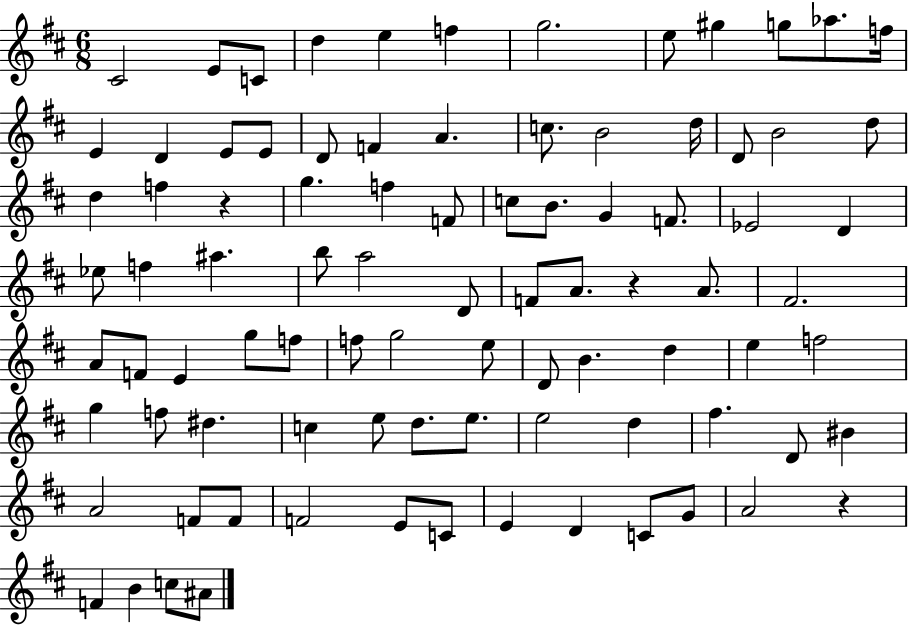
C#4/h E4/e C4/e D5/q E5/q F5/q G5/h. E5/e G#5/q G5/e Ab5/e. F5/s E4/q D4/q E4/e E4/e D4/e F4/q A4/q. C5/e. B4/h D5/s D4/e B4/h D5/e D5/q F5/q R/q G5/q. F5/q F4/e C5/e B4/e. G4/q F4/e. Eb4/h D4/q Eb5/e F5/q A#5/q. B5/e A5/h D4/e F4/e A4/e. R/q A4/e. F#4/h. A4/e F4/e E4/q G5/e F5/e F5/e G5/h E5/e D4/e B4/q. D5/q E5/q F5/h G5/q F5/e D#5/q. C5/q E5/e D5/e. E5/e. E5/h D5/q F#5/q. D4/e B#4/q A4/h F4/e F4/e F4/h E4/e C4/e E4/q D4/q C4/e G4/e A4/h R/q F4/q B4/q C5/e A#4/e